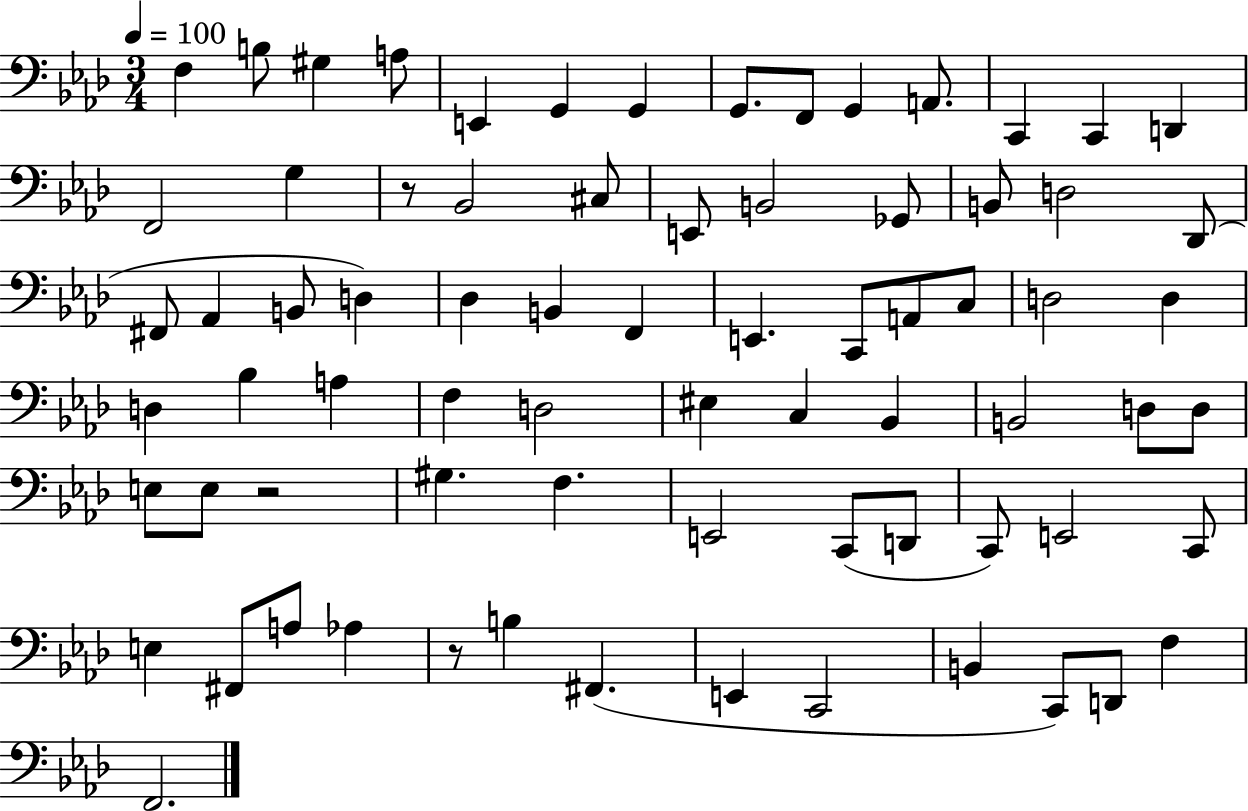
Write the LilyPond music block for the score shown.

{
  \clef bass
  \numericTimeSignature
  \time 3/4
  \key aes \major
  \tempo 4 = 100
  f4 b8 gis4 a8 | e,4 g,4 g,4 | g,8. f,8 g,4 a,8. | c,4 c,4 d,4 | \break f,2 g4 | r8 bes,2 cis8 | e,8 b,2 ges,8 | b,8 d2 des,8( | \break fis,8 aes,4 b,8 d4) | des4 b,4 f,4 | e,4. c,8 a,8 c8 | d2 d4 | \break d4 bes4 a4 | f4 d2 | eis4 c4 bes,4 | b,2 d8 d8 | \break e8 e8 r2 | gis4. f4. | e,2 c,8( d,8 | c,8) e,2 c,8 | \break e4 fis,8 a8 aes4 | r8 b4 fis,4.( | e,4 c,2 | b,4 c,8) d,8 f4 | \break f,2. | \bar "|."
}